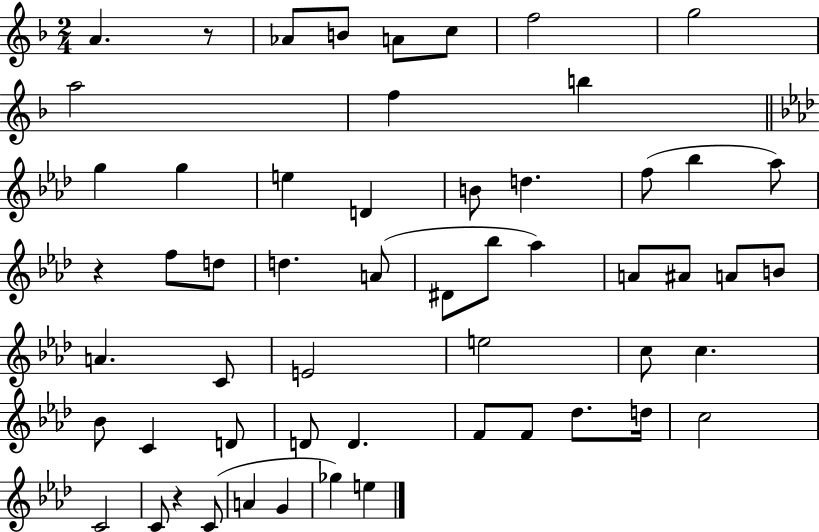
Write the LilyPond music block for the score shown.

{
  \clef treble
  \numericTimeSignature
  \time 2/4
  \key f \major
  a'4. r8 | aes'8 b'8 a'8 c''8 | f''2 | g''2 | \break a''2 | f''4 b''4 | \bar "||" \break \key aes \major g''4 g''4 | e''4 d'4 | b'8 d''4. | f''8( bes''4 aes''8) | \break r4 f''8 d''8 | d''4. a'8( | dis'8 bes''8 aes''4) | a'8 ais'8 a'8 b'8 | \break a'4. c'8 | e'2 | e''2 | c''8 c''4. | \break bes'8 c'4 d'8 | d'8 d'4. | f'8 f'8 des''8. d''16 | c''2 | \break c'2 | c'8 r4 c'8( | a'4 g'4 | ges''4) e''4 | \break \bar "|."
}